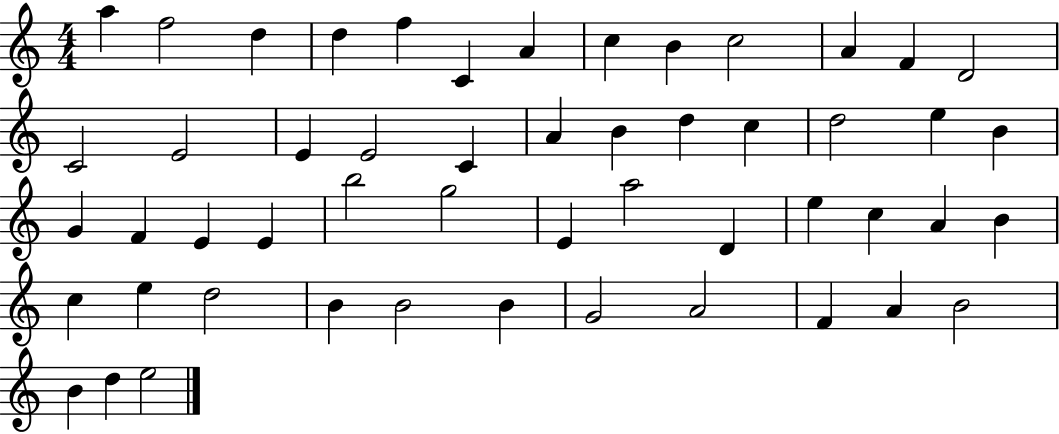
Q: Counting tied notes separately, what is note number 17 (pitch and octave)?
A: E4